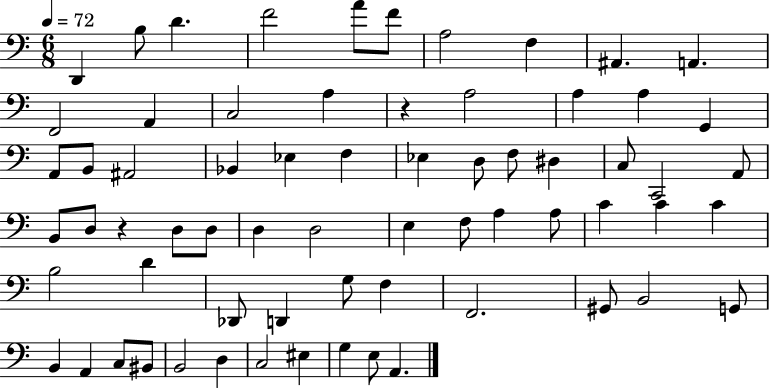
X:1
T:
M:6/8
L:1/8
Q:1/4=72
K:C clef=bass
D,,2 B, D3 | F4 A F | A,4 F,2 | ^A,,3 =A,,3 |
F,,4 A,,2 | C,4 A,2 | z2 A,4 | A,2 A,2 G,,2 |
A,, B,, ^A,,4 | _B,,2 _E,2 F,2 | _E,2 D, F, ^D,2 | C, C,,4 A,, |
B,, D, z2 D, D, | D,2 D,4 | E,2 F, A,2 A, | C2 C2 C2 |
B,4 D2 | _D,, =D,,2 G, F,2 | F,,6 | ^G,, B,,4 =G,, |
B,,2 A,,2 C, ^B,, | B,,4 D,2 | C,4 ^E,2 | G,2 E, A,,3 |]